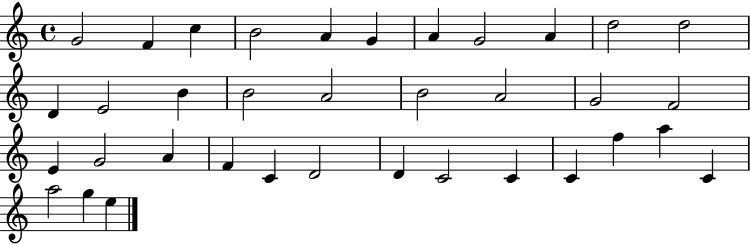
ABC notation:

X:1
T:
M:C
L:1/8
K:C
G4 F2 c2 | B4 A2 G2 | A2 G4 A2 | d4 d4 |
D2 E4 B2 | B4 A4 | B4 A4 | G4 F4 |
E2 G4 A2 | F2 C2 D4 | D2 C4 C2 | C2 f2 a2 C2 |
a4 g2 e2 |]